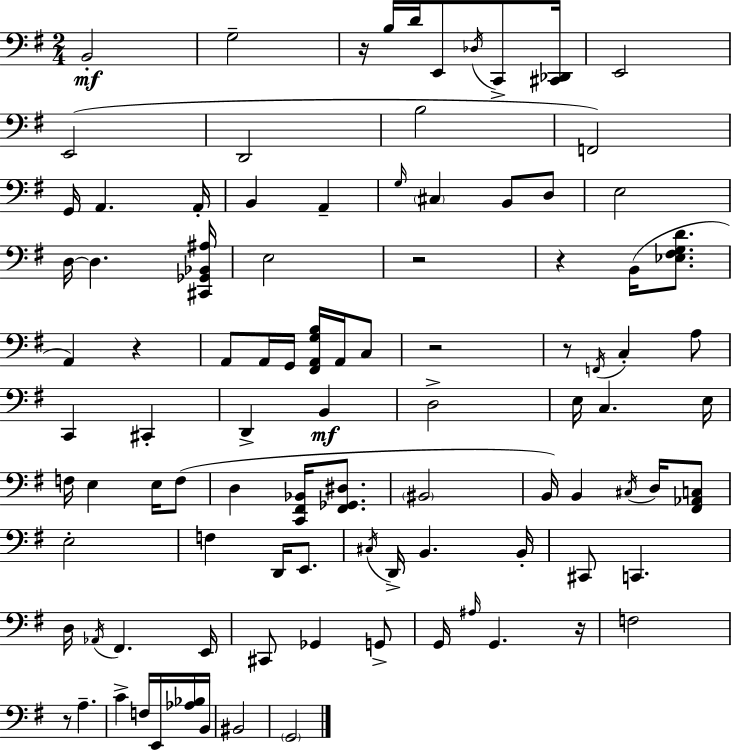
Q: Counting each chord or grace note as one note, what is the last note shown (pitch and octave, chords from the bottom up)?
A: G2